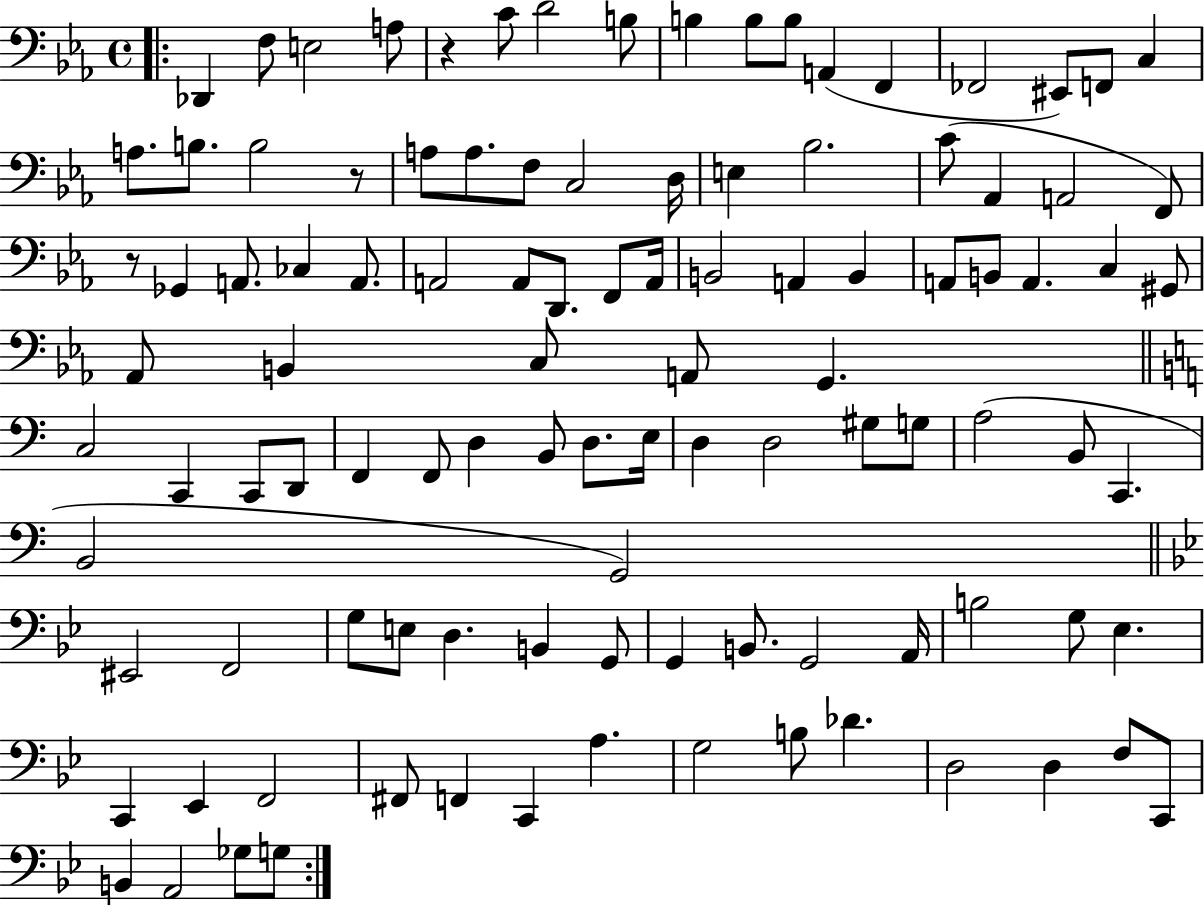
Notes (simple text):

Db2/q F3/e E3/h A3/e R/q C4/e D4/h B3/e B3/q B3/e B3/e A2/q F2/q Fb2/h E#2/e F2/e C3/q A3/e. B3/e. B3/h R/e A3/e A3/e. F3/e C3/h D3/s E3/q Bb3/h. C4/e Ab2/q A2/h F2/e R/e Gb2/q A2/e. Cb3/q A2/e. A2/h A2/e D2/e. F2/e A2/s B2/h A2/q B2/q A2/e B2/e A2/q. C3/q G#2/e Ab2/e B2/q C3/e A2/e G2/q. C3/h C2/q C2/e D2/e F2/q F2/e D3/q B2/e D3/e. E3/s D3/q D3/h G#3/e G3/e A3/h B2/e C2/q. B2/h G2/h E#2/h F2/h G3/e E3/e D3/q. B2/q G2/e G2/q B2/e. G2/h A2/s B3/h G3/e Eb3/q. C2/q Eb2/q F2/h F#2/e F2/q C2/q A3/q. G3/h B3/e Db4/q. D3/h D3/q F3/e C2/e B2/q A2/h Gb3/e G3/e